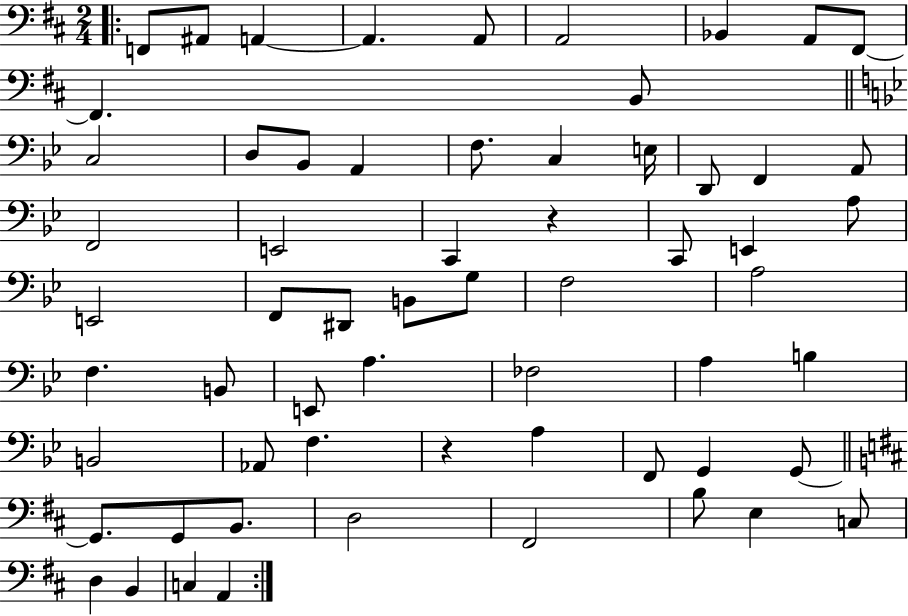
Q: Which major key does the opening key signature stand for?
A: D major